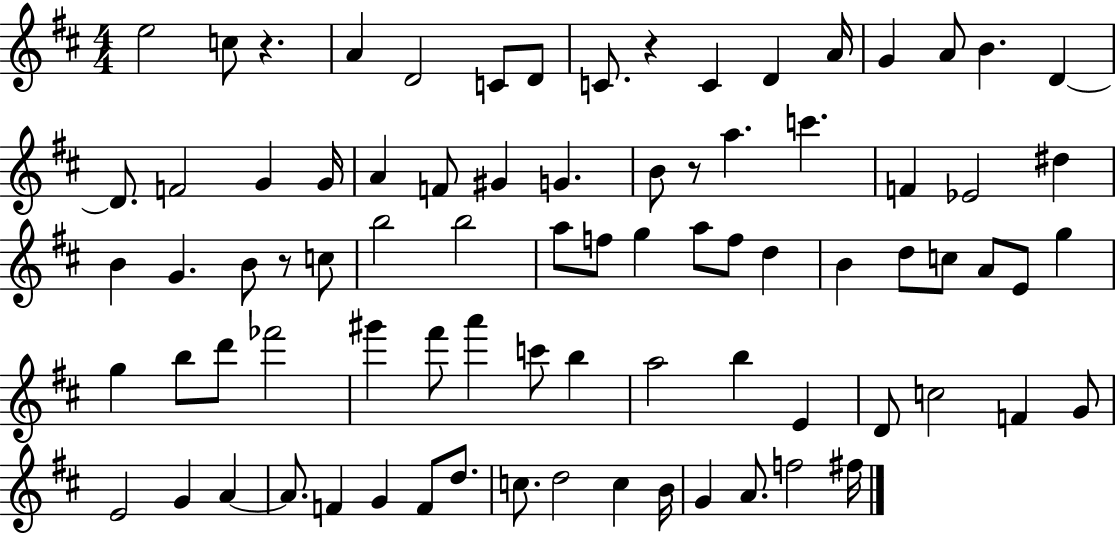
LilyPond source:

{
  \clef treble
  \numericTimeSignature
  \time 4/4
  \key d \major
  e''2 c''8 r4. | a'4 d'2 c'8 d'8 | c'8. r4 c'4 d'4 a'16 | g'4 a'8 b'4. d'4~ | \break d'8. f'2 g'4 g'16 | a'4 f'8 gis'4 g'4. | b'8 r8 a''4. c'''4. | f'4 ees'2 dis''4 | \break b'4 g'4. b'8 r8 c''8 | b''2 b''2 | a''8 f''8 g''4 a''8 f''8 d''4 | b'4 d''8 c''8 a'8 e'8 g''4 | \break g''4 b''8 d'''8 fes'''2 | gis'''4 fis'''8 a'''4 c'''8 b''4 | a''2 b''4 e'4 | d'8 c''2 f'4 g'8 | \break e'2 g'4 a'4~ | a'8. f'4 g'4 f'8 d''8. | c''8. d''2 c''4 b'16 | g'4 a'8. f''2 fis''16 | \break \bar "|."
}